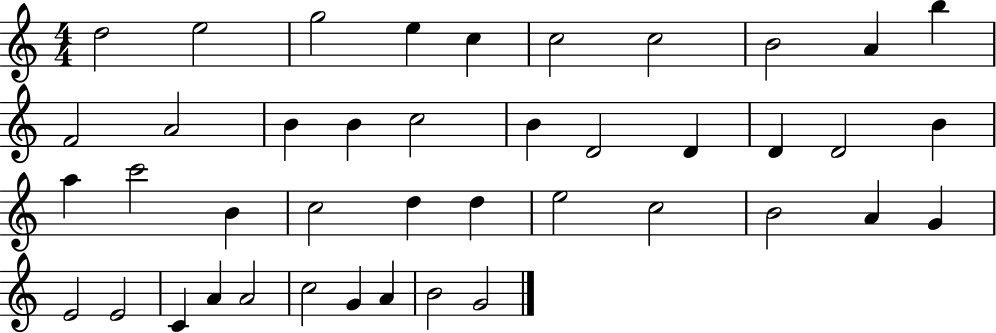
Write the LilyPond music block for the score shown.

{
  \clef treble
  \numericTimeSignature
  \time 4/4
  \key c \major
  d''2 e''2 | g''2 e''4 c''4 | c''2 c''2 | b'2 a'4 b''4 | \break f'2 a'2 | b'4 b'4 c''2 | b'4 d'2 d'4 | d'4 d'2 b'4 | \break a''4 c'''2 b'4 | c''2 d''4 d''4 | e''2 c''2 | b'2 a'4 g'4 | \break e'2 e'2 | c'4 a'4 a'2 | c''2 g'4 a'4 | b'2 g'2 | \break \bar "|."
}